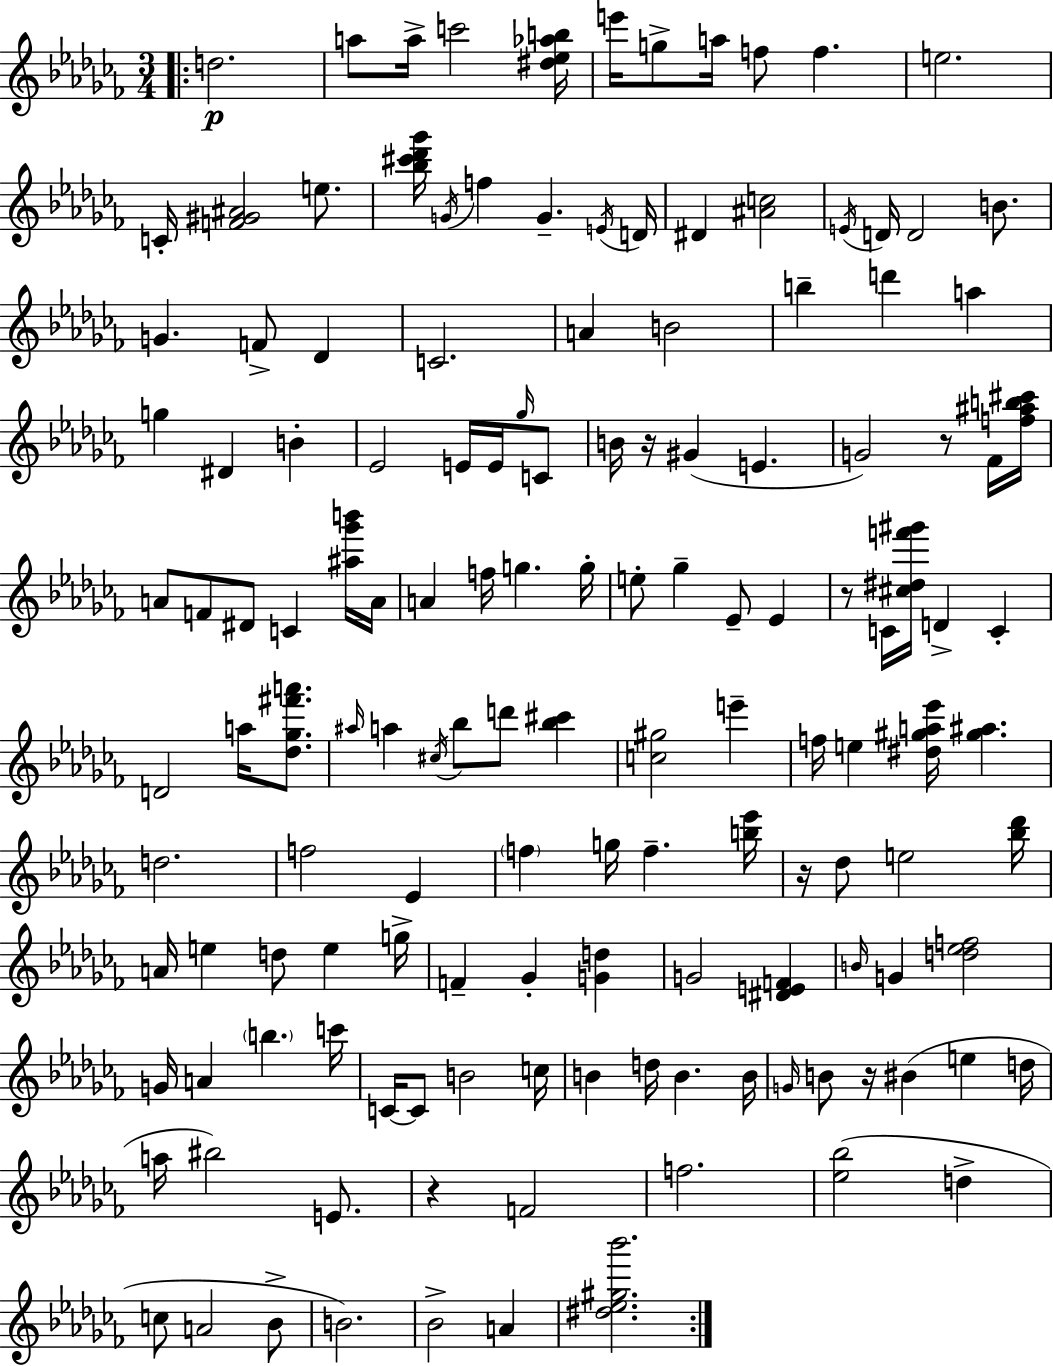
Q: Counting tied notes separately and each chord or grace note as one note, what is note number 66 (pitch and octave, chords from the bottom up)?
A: D4